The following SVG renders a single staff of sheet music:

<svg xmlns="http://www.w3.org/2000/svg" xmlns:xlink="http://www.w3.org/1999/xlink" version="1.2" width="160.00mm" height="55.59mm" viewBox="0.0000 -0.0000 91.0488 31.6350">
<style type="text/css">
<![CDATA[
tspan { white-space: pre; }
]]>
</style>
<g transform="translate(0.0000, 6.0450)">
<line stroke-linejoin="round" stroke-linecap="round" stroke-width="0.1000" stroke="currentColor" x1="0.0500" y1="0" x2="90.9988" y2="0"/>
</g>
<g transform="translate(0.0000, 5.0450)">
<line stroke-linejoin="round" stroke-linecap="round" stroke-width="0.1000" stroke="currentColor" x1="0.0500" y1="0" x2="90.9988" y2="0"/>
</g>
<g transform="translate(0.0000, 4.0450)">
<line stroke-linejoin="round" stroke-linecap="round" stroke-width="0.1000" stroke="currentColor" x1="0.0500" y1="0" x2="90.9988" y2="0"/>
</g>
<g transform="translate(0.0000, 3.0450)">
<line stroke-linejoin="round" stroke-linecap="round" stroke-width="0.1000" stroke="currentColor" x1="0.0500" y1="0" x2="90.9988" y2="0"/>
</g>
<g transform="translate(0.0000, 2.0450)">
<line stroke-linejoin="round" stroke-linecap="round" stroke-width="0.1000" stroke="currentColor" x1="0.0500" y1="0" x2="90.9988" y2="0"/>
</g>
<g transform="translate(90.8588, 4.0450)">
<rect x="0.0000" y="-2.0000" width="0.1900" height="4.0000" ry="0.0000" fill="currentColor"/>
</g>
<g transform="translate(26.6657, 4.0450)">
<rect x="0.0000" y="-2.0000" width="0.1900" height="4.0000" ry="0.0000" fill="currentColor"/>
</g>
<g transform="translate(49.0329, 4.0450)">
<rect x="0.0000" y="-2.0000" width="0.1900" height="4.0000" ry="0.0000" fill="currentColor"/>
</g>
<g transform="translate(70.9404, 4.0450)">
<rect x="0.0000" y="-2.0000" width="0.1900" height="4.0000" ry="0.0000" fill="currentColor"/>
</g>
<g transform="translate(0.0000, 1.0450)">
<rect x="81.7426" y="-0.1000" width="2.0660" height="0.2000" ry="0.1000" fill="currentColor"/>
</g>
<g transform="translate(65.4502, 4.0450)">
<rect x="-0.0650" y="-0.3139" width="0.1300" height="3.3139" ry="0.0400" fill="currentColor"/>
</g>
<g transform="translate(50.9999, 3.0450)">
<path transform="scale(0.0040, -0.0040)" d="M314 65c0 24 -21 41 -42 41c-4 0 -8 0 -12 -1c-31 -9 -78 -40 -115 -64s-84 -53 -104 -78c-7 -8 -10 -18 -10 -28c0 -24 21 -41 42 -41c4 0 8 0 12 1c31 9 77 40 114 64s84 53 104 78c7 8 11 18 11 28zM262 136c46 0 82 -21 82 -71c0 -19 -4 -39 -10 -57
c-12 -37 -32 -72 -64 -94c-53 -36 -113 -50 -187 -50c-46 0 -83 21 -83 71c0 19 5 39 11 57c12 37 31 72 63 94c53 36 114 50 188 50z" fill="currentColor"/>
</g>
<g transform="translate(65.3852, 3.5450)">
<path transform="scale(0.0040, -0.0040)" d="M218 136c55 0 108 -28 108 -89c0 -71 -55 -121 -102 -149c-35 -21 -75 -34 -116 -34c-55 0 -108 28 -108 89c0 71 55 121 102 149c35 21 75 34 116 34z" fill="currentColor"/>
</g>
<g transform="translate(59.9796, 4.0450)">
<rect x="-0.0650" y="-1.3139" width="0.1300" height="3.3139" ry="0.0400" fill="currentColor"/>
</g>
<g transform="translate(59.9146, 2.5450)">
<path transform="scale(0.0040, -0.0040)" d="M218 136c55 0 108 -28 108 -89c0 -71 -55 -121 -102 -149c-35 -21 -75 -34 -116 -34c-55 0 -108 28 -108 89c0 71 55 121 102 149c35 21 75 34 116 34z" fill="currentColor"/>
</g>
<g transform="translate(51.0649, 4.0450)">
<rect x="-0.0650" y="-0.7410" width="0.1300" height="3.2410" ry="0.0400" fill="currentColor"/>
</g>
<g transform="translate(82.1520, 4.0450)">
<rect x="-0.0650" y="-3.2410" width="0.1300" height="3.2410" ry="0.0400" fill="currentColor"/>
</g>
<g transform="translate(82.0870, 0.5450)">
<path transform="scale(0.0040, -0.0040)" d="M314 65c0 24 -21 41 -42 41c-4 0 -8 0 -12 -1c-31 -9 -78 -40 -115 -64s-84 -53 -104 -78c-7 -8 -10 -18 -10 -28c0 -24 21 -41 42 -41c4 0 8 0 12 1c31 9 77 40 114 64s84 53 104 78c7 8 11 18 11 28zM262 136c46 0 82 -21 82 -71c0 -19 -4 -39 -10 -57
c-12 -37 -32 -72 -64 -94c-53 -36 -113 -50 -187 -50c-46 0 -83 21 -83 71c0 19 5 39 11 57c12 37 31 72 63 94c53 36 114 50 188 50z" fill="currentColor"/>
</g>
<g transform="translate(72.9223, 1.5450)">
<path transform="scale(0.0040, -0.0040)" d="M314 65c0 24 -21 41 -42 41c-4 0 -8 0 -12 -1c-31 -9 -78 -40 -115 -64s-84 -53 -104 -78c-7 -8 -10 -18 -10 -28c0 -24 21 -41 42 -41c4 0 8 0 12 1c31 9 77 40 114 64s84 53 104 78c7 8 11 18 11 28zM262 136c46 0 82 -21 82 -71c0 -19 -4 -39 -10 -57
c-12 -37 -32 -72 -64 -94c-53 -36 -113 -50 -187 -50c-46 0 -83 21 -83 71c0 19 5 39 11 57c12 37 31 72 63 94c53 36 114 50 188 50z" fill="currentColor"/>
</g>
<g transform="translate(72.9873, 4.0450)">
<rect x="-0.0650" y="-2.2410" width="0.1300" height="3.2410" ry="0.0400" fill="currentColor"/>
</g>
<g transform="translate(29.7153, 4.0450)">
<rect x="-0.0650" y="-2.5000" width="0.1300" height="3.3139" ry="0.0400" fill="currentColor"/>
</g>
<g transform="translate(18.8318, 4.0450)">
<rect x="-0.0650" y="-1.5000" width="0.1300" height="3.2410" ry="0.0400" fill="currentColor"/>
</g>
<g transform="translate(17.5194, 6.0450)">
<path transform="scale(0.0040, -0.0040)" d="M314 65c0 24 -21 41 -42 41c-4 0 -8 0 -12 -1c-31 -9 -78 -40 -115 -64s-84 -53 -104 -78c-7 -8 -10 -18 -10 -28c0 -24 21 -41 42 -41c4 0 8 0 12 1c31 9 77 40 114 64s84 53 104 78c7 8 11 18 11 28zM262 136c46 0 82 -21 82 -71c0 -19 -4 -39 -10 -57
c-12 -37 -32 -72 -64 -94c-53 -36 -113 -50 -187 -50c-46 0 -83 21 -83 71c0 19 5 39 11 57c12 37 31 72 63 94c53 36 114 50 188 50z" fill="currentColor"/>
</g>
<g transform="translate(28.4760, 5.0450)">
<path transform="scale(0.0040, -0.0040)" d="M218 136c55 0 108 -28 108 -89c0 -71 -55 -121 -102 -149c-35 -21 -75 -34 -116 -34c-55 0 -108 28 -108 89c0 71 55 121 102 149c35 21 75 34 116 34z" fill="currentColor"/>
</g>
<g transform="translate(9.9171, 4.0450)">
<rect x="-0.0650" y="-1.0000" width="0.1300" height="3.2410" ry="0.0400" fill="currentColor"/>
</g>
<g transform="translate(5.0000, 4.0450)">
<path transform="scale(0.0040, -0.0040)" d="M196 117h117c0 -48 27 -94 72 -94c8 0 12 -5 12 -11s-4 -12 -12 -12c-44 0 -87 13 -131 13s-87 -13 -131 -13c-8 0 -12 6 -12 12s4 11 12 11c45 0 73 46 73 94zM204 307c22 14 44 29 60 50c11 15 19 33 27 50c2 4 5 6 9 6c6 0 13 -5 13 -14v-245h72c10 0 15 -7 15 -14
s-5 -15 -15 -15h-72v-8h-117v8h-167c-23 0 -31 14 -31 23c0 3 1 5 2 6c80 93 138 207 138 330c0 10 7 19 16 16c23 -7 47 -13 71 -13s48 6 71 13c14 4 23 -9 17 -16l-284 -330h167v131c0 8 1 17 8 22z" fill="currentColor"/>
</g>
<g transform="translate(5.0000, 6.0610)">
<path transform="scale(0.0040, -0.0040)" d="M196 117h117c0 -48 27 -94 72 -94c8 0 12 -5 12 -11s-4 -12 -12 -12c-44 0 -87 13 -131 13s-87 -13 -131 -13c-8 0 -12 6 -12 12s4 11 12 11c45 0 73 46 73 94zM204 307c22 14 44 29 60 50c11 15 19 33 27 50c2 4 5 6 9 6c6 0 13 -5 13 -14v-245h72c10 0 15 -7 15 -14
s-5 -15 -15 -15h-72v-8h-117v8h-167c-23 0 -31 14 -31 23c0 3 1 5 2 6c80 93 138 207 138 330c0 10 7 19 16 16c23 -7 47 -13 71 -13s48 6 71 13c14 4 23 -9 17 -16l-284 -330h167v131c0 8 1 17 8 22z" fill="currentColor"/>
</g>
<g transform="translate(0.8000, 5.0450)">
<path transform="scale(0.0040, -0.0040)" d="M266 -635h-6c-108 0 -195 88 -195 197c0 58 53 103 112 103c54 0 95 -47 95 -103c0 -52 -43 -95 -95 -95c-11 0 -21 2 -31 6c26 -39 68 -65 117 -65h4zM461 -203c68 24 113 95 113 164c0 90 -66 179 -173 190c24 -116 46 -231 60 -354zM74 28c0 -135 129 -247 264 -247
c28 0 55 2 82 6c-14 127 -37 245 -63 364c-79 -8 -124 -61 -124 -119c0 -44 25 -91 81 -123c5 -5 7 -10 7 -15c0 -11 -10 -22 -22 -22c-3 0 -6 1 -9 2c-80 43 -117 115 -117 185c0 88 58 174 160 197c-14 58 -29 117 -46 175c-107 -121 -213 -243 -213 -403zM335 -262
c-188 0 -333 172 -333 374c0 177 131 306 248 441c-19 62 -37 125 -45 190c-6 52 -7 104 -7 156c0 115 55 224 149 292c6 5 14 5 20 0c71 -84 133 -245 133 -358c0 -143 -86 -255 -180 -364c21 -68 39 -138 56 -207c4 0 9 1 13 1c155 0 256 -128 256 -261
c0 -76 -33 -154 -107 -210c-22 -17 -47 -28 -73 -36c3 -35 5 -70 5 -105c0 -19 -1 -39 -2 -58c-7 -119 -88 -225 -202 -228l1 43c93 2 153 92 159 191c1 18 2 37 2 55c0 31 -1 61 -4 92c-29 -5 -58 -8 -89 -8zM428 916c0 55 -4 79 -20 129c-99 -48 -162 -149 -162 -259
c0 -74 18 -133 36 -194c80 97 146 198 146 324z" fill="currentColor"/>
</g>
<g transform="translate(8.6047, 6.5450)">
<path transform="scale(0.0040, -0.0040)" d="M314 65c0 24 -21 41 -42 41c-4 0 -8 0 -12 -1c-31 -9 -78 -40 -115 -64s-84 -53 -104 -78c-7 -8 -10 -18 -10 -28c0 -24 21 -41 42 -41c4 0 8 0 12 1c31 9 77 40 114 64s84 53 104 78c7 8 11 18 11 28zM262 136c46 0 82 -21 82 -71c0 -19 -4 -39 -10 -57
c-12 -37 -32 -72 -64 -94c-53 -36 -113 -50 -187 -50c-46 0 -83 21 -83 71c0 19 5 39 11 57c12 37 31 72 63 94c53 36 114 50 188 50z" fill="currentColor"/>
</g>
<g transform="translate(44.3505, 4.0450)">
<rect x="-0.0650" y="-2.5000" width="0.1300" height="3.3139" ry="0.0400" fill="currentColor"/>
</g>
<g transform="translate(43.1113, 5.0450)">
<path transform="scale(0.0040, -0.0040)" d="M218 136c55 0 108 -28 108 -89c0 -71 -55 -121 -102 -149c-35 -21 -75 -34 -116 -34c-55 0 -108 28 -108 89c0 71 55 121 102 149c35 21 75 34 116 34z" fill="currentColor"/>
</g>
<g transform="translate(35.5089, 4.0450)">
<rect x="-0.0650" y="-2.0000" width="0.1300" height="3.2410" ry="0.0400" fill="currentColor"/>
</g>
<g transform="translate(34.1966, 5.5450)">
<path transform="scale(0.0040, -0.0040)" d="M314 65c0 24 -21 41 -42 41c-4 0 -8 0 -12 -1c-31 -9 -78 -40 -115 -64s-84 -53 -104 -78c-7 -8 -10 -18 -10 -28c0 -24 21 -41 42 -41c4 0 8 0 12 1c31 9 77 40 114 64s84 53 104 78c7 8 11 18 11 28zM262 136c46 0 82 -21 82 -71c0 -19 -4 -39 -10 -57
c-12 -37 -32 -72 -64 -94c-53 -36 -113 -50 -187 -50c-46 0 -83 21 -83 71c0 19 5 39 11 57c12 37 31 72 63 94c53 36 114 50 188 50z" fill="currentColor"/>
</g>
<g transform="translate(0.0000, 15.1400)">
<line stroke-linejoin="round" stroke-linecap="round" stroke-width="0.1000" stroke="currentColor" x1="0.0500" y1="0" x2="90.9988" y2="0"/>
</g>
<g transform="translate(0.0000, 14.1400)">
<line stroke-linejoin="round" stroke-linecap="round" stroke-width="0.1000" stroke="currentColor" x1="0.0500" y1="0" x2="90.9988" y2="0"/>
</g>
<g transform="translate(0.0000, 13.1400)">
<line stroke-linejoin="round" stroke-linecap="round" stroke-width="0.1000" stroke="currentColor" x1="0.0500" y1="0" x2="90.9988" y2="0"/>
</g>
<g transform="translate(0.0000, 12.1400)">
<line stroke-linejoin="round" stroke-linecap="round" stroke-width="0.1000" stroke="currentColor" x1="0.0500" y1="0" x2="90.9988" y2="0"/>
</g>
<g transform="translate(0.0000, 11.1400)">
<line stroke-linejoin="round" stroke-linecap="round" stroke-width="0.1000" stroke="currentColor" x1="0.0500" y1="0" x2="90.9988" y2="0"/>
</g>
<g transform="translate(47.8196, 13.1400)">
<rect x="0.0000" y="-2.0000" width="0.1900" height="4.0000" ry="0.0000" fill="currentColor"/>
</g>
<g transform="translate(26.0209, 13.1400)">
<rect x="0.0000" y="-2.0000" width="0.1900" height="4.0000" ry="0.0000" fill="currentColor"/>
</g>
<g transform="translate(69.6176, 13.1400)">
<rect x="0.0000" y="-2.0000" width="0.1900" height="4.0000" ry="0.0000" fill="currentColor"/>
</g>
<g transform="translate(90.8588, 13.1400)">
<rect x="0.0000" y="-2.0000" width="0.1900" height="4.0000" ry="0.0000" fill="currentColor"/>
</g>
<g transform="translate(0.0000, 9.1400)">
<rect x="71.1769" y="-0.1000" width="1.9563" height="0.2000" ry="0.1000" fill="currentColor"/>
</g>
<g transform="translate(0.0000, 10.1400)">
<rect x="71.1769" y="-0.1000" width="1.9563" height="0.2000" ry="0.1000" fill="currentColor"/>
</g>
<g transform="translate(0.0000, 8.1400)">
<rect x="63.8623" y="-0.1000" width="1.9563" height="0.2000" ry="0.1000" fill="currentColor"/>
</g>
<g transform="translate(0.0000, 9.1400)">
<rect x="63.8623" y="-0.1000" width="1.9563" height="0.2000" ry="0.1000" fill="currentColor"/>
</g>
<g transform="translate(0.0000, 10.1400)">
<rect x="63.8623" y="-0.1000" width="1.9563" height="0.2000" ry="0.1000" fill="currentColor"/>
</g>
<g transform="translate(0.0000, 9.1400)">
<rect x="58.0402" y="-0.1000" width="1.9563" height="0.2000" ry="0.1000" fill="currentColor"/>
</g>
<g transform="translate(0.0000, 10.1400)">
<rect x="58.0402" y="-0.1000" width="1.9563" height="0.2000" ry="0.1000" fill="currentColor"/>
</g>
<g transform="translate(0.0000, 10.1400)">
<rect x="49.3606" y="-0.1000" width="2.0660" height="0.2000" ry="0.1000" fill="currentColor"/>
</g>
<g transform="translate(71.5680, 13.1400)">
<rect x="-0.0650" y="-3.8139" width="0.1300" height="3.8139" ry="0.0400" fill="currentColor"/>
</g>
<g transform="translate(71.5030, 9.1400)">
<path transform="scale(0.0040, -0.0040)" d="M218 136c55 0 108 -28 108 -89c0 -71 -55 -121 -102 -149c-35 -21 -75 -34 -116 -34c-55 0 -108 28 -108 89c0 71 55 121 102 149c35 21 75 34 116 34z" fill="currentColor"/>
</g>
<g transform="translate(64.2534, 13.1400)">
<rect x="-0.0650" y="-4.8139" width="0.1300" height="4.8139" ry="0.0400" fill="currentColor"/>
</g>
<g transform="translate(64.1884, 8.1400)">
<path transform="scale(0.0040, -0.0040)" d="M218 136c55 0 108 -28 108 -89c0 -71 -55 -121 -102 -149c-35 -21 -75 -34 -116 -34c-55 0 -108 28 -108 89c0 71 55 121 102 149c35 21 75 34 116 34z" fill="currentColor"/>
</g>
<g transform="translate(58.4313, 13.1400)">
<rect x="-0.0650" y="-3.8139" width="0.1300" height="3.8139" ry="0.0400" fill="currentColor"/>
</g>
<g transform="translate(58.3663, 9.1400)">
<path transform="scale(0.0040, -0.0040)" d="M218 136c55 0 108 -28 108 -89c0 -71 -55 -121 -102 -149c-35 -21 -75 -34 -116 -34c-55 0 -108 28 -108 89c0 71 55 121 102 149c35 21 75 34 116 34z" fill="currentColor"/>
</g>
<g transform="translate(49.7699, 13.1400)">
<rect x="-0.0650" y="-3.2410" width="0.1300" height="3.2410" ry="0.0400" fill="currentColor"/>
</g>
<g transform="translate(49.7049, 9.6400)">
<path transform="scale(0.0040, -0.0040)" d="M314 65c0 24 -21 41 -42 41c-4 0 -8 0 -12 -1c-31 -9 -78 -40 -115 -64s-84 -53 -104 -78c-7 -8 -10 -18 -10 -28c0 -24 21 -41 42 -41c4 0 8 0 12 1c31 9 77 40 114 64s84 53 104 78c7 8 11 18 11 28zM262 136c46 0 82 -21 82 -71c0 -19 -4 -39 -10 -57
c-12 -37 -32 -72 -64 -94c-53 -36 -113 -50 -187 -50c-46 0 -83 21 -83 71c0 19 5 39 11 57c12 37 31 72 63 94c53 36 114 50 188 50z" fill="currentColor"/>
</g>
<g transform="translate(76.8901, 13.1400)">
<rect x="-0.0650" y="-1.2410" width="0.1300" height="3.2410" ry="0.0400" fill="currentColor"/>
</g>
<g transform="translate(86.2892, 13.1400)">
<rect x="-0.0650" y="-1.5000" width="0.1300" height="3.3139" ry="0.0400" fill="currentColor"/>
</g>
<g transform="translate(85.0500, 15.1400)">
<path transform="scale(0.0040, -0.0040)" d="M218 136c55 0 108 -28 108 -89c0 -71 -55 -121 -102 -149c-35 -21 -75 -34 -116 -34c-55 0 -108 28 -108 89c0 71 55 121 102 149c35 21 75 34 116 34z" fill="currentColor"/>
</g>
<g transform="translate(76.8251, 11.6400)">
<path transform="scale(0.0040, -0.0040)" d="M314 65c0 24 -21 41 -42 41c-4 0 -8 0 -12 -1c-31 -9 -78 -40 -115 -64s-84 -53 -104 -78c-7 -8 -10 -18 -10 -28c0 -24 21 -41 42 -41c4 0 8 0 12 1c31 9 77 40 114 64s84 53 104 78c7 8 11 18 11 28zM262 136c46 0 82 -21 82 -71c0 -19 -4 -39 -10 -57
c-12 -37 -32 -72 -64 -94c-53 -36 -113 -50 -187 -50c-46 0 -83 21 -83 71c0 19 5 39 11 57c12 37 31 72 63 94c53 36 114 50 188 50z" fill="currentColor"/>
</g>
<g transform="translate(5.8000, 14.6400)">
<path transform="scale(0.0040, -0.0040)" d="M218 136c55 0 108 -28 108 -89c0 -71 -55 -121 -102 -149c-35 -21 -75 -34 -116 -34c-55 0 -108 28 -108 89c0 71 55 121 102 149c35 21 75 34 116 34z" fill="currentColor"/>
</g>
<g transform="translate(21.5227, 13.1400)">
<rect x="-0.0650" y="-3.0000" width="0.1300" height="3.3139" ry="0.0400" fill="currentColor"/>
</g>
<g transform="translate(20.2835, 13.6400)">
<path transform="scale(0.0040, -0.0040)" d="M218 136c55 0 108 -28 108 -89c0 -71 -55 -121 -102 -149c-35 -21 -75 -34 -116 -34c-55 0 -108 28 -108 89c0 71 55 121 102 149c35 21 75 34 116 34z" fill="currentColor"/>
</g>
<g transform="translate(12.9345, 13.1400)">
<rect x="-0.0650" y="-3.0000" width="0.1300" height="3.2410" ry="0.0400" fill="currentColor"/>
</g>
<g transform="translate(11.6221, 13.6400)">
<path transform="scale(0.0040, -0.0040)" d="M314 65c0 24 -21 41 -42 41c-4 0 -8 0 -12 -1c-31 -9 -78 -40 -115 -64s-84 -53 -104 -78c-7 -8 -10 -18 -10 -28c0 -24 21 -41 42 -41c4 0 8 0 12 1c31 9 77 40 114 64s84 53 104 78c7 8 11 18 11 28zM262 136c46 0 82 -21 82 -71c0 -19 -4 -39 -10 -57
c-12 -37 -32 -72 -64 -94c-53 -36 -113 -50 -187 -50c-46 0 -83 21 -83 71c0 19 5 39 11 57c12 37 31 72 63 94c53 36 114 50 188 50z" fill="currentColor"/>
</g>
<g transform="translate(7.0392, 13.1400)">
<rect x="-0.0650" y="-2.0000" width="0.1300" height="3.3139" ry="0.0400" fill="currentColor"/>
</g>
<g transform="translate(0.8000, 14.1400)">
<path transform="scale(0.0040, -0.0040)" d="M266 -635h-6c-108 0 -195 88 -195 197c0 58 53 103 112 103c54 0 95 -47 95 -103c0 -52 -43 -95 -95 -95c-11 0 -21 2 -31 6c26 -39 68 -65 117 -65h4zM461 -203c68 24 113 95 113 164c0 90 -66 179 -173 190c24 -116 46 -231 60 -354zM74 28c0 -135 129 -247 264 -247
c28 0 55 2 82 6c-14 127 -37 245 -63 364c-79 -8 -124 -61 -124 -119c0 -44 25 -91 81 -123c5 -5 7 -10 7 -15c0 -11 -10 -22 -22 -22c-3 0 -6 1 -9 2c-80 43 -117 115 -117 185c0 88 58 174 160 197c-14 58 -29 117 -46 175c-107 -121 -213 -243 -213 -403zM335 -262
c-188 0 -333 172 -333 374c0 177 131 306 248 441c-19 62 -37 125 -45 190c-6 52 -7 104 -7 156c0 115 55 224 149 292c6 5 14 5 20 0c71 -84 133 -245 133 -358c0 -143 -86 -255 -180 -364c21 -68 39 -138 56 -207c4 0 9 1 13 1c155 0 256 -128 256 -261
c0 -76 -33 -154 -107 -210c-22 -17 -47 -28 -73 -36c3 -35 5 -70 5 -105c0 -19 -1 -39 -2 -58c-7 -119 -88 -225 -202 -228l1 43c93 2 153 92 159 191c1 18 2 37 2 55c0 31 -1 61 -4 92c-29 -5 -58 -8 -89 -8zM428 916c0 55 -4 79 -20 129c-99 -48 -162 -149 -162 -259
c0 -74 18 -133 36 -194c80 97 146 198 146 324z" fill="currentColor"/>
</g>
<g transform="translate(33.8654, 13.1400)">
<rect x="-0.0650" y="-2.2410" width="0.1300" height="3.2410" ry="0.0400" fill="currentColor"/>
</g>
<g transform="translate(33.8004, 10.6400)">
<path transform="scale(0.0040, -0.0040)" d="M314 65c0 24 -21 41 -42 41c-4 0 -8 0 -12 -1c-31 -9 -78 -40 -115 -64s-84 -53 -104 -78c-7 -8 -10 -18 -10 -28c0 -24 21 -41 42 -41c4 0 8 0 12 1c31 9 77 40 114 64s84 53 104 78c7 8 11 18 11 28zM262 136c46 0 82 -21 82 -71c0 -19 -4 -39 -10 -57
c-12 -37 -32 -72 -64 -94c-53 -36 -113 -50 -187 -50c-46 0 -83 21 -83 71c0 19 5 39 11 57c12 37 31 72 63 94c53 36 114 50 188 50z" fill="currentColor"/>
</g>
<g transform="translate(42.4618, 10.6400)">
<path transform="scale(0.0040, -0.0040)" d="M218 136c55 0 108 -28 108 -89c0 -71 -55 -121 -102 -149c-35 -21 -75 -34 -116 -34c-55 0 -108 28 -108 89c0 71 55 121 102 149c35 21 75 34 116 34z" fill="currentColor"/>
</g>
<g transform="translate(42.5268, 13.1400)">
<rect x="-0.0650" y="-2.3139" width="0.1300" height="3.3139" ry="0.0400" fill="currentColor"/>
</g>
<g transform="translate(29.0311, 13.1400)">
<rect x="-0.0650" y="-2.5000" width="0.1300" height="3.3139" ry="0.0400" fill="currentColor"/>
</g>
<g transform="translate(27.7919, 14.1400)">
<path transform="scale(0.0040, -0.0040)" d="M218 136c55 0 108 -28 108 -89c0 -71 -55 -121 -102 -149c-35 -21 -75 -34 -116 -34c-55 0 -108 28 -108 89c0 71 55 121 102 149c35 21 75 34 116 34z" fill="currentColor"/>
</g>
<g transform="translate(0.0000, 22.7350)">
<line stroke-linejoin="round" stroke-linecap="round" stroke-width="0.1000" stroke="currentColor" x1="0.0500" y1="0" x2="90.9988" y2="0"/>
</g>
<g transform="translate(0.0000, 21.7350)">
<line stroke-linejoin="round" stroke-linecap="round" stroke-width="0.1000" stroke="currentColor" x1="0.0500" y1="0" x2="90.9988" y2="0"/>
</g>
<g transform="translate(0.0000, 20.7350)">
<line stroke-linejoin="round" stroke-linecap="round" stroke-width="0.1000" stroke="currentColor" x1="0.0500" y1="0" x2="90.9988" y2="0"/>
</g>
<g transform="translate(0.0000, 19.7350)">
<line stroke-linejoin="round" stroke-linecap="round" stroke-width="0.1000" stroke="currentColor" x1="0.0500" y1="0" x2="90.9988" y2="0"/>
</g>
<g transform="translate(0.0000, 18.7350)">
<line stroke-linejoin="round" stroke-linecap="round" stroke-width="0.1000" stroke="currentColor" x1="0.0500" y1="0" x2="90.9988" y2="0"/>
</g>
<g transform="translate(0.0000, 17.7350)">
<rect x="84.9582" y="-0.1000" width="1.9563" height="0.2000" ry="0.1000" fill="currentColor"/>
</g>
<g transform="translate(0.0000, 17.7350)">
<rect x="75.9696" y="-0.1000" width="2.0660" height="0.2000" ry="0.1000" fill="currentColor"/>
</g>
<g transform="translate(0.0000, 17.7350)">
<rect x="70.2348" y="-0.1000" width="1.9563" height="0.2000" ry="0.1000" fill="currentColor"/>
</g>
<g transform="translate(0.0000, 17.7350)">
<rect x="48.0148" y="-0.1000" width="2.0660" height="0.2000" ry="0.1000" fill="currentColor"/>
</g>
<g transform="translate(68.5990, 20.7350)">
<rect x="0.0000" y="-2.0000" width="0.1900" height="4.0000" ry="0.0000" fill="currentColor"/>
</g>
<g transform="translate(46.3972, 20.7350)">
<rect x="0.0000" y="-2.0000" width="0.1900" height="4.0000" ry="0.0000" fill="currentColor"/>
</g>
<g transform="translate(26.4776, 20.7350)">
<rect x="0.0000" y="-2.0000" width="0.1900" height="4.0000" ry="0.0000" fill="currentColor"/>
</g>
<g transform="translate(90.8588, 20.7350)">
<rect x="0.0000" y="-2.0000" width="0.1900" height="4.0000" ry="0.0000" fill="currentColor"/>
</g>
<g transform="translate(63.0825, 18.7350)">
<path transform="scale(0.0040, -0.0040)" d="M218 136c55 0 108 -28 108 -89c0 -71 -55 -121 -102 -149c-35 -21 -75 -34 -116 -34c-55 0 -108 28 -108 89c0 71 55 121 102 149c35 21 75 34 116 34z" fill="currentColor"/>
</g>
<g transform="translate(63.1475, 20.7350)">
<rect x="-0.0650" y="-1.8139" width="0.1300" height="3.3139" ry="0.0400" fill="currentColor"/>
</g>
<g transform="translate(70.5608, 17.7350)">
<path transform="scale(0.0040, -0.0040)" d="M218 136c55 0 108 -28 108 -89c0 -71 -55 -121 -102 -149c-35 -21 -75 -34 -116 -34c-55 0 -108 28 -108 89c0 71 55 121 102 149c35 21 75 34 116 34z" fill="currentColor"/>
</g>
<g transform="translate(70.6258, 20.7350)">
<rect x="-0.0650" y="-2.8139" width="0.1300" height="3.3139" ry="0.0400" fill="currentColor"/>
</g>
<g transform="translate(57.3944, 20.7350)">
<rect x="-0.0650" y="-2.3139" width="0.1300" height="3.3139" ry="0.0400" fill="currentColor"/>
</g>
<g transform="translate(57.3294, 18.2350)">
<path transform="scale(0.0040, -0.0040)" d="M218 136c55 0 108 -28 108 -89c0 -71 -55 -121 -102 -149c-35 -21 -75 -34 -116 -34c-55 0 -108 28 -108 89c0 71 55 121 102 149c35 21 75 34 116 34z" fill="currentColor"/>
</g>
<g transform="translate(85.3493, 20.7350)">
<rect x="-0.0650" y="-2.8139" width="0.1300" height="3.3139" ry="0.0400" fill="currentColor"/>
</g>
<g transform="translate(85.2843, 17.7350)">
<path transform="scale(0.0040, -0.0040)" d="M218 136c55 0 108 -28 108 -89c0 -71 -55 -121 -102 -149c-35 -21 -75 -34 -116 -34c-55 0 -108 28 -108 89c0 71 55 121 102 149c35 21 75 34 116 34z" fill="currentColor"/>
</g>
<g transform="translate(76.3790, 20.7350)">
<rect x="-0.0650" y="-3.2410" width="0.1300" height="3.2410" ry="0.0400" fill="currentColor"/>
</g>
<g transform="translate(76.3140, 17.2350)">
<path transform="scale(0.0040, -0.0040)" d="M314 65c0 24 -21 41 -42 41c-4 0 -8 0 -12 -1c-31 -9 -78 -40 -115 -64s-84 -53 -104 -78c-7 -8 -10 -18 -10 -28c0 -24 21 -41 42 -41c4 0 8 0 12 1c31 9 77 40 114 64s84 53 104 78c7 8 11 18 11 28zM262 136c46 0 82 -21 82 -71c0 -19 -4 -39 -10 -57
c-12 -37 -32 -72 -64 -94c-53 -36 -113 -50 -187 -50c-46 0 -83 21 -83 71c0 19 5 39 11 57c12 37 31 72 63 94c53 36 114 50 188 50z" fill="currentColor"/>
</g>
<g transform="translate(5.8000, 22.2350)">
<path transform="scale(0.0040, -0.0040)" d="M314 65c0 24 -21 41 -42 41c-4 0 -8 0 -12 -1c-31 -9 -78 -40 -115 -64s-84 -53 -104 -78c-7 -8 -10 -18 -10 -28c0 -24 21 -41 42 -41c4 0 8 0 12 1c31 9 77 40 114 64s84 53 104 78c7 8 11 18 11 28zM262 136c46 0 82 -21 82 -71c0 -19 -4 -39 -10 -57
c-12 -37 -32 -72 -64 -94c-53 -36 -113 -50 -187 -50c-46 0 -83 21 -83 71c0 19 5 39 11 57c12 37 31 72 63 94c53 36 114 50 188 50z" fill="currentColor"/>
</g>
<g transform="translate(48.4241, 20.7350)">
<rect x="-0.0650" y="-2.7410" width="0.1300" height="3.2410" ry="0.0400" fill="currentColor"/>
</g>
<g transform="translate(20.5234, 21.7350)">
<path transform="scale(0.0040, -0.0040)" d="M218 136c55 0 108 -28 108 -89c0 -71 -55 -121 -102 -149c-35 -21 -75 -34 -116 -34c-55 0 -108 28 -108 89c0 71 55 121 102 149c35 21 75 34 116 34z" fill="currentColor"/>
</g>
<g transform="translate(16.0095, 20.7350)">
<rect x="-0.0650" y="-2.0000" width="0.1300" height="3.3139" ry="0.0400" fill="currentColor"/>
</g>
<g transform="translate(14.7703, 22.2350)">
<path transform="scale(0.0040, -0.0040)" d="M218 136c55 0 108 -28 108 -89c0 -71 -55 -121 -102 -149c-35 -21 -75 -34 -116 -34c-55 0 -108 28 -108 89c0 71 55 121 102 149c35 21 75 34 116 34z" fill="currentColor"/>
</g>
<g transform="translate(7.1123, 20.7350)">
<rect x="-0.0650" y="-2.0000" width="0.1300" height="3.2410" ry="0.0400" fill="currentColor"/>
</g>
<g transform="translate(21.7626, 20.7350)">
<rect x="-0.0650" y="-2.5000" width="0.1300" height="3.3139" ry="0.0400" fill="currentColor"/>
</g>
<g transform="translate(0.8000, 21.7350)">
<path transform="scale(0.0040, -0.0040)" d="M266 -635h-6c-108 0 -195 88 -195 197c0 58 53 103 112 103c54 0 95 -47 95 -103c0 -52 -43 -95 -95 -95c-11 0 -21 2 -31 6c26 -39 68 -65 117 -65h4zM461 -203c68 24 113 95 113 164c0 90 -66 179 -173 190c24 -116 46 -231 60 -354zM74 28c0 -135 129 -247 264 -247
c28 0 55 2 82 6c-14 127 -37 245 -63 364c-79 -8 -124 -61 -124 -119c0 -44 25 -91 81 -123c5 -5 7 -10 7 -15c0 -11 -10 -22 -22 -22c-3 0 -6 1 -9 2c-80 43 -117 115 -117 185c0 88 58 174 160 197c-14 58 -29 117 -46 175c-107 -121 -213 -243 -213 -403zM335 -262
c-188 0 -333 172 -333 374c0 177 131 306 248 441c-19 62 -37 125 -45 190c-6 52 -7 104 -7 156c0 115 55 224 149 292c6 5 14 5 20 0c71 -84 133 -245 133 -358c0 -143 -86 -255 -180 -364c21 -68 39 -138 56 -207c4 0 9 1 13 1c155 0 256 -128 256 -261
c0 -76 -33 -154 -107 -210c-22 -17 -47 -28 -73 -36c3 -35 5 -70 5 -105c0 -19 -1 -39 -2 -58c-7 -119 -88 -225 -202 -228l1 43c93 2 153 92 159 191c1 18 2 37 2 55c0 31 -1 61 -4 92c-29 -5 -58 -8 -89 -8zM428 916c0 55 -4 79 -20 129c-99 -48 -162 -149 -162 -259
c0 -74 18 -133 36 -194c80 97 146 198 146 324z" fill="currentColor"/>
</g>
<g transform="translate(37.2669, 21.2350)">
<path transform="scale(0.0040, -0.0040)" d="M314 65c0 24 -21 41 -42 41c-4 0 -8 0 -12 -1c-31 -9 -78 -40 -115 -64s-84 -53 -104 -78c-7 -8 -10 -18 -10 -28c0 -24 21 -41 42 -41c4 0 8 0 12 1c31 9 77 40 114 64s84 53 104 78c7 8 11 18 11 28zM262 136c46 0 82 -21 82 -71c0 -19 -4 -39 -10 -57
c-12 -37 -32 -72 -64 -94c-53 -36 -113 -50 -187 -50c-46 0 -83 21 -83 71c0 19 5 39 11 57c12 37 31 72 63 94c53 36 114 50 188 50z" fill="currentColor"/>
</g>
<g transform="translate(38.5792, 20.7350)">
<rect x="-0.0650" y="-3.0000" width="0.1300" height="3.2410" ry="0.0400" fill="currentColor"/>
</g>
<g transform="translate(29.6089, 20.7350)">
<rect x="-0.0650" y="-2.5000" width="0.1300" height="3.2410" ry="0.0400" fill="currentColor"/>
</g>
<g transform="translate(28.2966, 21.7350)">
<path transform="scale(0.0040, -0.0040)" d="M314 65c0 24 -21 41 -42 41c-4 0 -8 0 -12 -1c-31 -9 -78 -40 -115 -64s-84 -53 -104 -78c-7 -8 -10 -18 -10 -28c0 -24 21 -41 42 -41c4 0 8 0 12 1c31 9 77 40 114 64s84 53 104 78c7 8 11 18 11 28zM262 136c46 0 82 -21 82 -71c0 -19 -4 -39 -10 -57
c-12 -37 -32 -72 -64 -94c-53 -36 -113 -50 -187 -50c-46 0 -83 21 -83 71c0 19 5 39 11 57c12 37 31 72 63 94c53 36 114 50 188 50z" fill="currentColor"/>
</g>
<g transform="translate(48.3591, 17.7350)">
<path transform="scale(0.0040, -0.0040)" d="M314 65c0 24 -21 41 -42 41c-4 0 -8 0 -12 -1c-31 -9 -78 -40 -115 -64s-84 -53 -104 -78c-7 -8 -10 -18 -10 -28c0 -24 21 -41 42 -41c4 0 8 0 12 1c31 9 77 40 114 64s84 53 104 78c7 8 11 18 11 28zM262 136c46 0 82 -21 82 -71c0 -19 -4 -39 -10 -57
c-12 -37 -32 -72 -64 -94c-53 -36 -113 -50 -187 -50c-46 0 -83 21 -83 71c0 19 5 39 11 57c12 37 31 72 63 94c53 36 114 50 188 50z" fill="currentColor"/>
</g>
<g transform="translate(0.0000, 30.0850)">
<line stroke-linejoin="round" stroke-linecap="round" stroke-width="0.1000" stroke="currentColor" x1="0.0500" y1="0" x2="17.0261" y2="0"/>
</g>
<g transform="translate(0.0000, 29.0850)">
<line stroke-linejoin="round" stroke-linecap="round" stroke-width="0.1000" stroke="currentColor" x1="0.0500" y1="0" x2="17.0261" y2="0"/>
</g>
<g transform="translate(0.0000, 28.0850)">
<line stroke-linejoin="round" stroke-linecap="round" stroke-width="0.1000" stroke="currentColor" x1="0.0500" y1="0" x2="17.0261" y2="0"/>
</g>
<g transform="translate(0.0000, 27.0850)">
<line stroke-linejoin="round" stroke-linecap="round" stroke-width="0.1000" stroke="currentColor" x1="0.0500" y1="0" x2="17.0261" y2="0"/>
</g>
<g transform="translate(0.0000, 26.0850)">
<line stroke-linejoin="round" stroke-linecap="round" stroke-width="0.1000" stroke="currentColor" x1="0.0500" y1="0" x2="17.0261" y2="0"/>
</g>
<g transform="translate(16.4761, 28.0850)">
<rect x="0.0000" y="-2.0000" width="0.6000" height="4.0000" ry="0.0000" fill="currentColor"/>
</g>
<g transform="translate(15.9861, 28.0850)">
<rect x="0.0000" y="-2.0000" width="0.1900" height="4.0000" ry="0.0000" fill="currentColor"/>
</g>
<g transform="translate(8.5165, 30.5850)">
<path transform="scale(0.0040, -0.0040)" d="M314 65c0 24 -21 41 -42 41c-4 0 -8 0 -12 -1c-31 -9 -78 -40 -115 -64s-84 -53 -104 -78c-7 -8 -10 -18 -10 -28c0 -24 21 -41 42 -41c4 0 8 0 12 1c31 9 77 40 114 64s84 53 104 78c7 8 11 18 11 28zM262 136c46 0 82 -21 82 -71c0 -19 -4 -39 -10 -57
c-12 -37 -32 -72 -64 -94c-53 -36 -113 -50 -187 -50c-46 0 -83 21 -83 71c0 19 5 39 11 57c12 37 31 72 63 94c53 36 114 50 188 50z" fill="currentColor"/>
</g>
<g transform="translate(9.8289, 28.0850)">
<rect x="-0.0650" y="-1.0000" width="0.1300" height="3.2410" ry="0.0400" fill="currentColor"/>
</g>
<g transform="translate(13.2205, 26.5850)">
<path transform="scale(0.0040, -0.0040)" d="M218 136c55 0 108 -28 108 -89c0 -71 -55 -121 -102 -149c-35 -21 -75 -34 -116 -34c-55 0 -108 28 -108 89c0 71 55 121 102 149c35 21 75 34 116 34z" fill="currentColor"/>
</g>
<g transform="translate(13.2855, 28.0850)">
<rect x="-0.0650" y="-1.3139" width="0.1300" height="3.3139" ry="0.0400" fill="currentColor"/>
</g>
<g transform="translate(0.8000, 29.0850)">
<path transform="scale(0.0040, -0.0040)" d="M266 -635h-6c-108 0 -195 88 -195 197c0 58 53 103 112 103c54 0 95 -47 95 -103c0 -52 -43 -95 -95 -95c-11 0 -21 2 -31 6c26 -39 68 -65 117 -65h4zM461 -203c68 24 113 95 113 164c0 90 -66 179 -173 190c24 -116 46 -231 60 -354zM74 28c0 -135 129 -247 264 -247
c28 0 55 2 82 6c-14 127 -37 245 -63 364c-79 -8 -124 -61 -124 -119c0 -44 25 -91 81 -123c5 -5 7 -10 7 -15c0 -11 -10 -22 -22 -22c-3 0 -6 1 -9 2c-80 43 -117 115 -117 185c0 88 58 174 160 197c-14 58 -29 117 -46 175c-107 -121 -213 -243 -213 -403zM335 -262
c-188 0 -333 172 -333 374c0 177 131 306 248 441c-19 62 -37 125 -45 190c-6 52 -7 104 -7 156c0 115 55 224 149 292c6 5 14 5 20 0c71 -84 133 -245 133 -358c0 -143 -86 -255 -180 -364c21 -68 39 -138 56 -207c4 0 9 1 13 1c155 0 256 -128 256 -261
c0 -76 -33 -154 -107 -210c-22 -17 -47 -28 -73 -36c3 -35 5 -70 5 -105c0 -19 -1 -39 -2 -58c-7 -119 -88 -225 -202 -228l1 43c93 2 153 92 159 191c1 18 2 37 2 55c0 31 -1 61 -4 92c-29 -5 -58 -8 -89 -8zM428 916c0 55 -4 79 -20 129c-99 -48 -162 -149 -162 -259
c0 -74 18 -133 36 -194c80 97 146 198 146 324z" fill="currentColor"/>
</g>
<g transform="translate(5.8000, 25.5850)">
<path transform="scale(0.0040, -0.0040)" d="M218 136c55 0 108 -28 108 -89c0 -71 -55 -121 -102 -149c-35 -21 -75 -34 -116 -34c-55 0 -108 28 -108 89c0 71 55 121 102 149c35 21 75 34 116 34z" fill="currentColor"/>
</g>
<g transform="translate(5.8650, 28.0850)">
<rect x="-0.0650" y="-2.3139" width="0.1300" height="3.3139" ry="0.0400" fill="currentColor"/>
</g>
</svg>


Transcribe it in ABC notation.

X:1
T:
M:4/4
L:1/8
K:C
D4 E4 | G2 F4 G2 | d4 e2 c2 | g4 b4 |
F2 A4 A2 | G2 g4 g2 | b4 c'2 e'2 | c'2 e4 E2 |
F4 F2 G2 | G4 A4 | a4 g2 f2 | a2 b4 a2 |
g2 D4 e2 |]